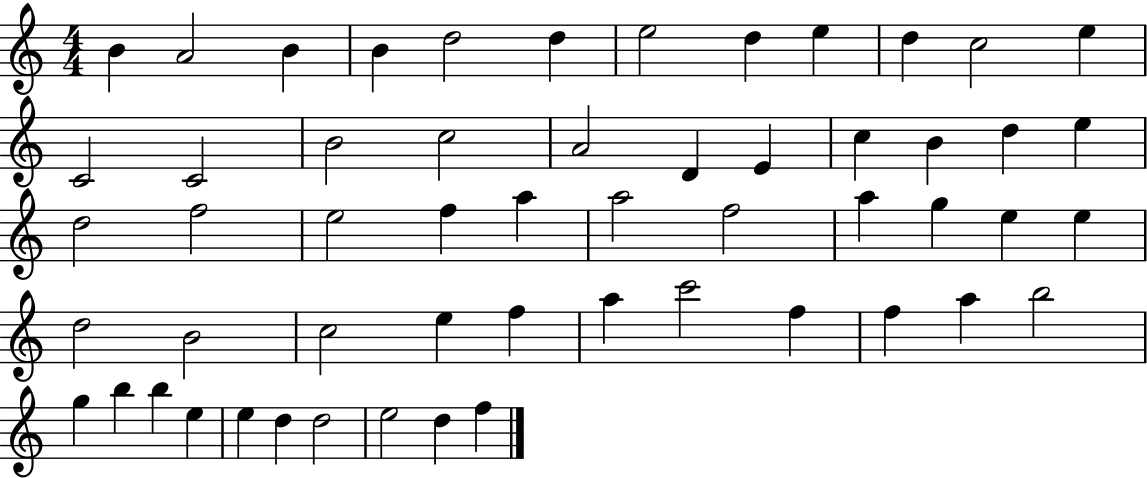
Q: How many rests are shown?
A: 0